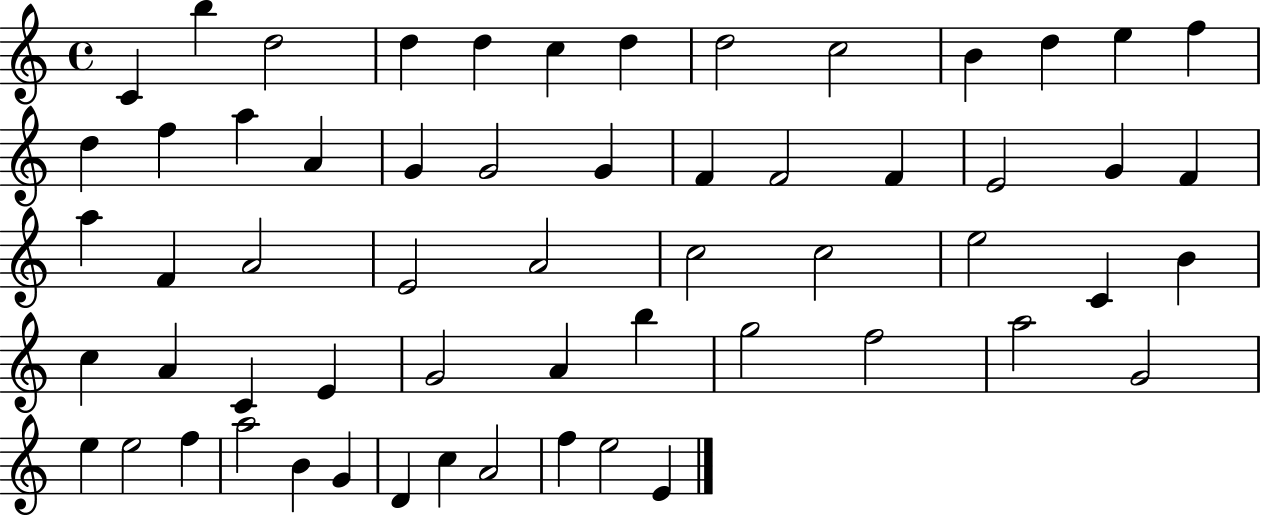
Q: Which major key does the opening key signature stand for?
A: C major